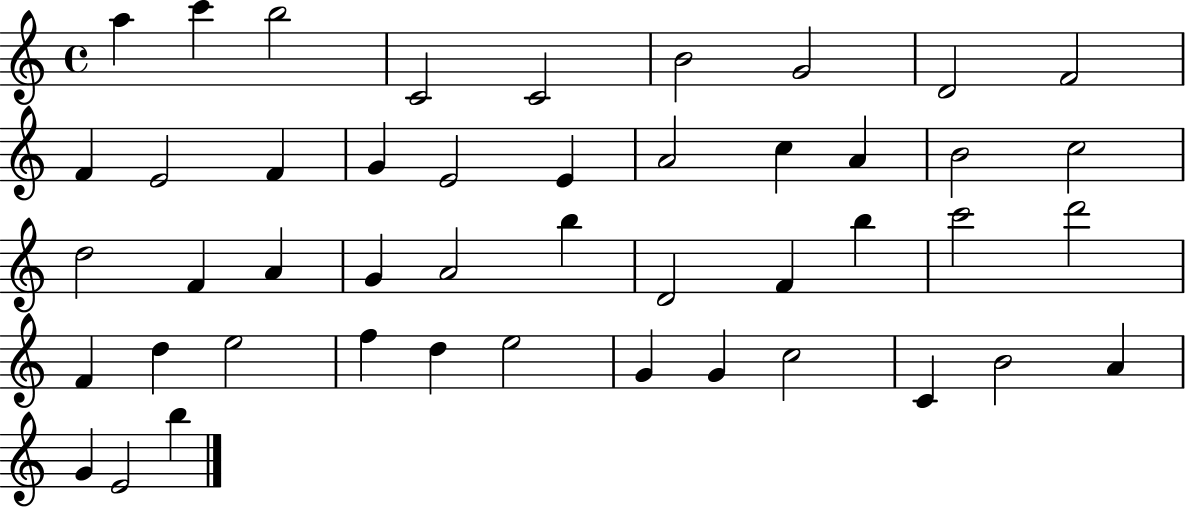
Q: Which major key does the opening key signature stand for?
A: C major